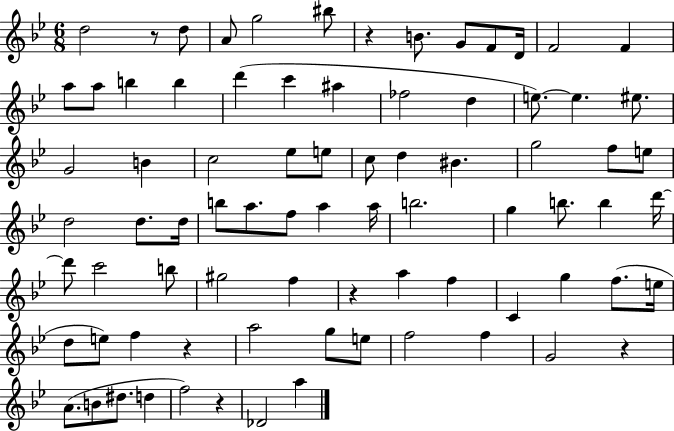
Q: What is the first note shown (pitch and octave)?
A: D5